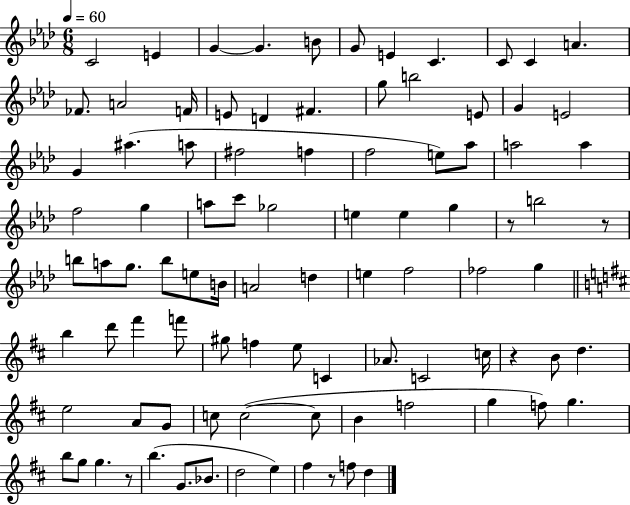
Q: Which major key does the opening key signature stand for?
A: Ab major